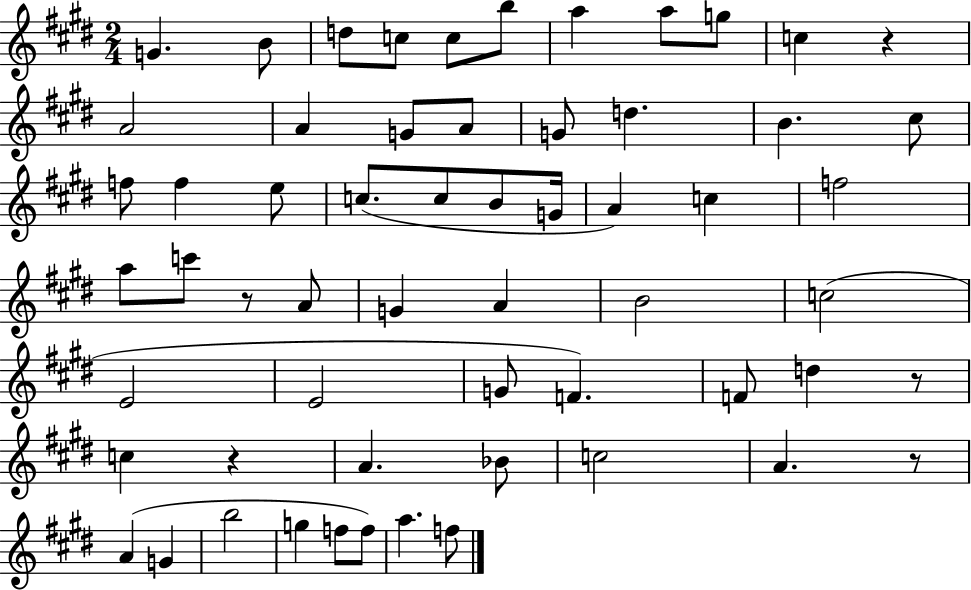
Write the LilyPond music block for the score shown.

{
  \clef treble
  \numericTimeSignature
  \time 2/4
  \key e \major
  g'4. b'8 | d''8 c''8 c''8 b''8 | a''4 a''8 g''8 | c''4 r4 | \break a'2 | a'4 g'8 a'8 | g'8 d''4. | b'4. cis''8 | \break f''8 f''4 e''8 | c''8.( c''8 b'8 g'16 | a'4) c''4 | f''2 | \break a''8 c'''8 r8 a'8 | g'4 a'4 | b'2 | c''2( | \break e'2 | e'2 | g'8 f'4.) | f'8 d''4 r8 | \break c''4 r4 | a'4. bes'8 | c''2 | a'4. r8 | \break a'4( g'4 | b''2 | g''4 f''8 f''8) | a''4. f''8 | \break \bar "|."
}